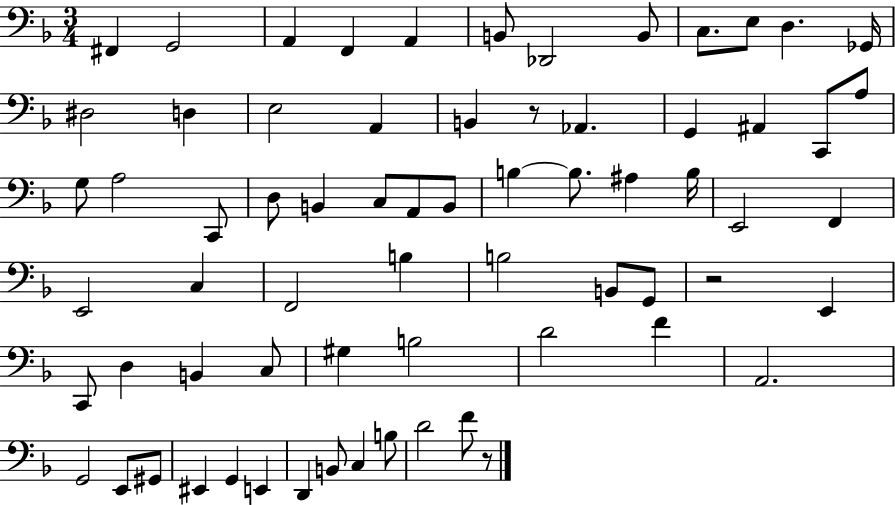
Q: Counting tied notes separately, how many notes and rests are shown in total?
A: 68